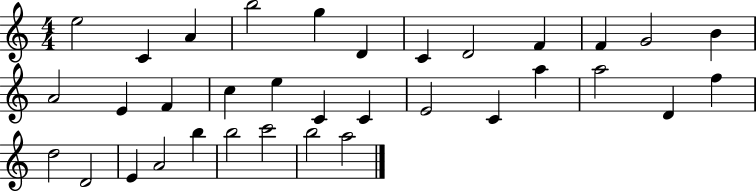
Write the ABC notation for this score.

X:1
T:
M:4/4
L:1/8
K:C
e4 C2 A2 | b4 g2 D2 | C2 D4 F2 | F2 G4 B2 |
A4 E2 F2 | c2 e2 C2 C2 | E4 C2 a2 | a4 D2 f2 |
d4 D4 | E2 A4 b2 | b4 c'4 | b4 a4 |]